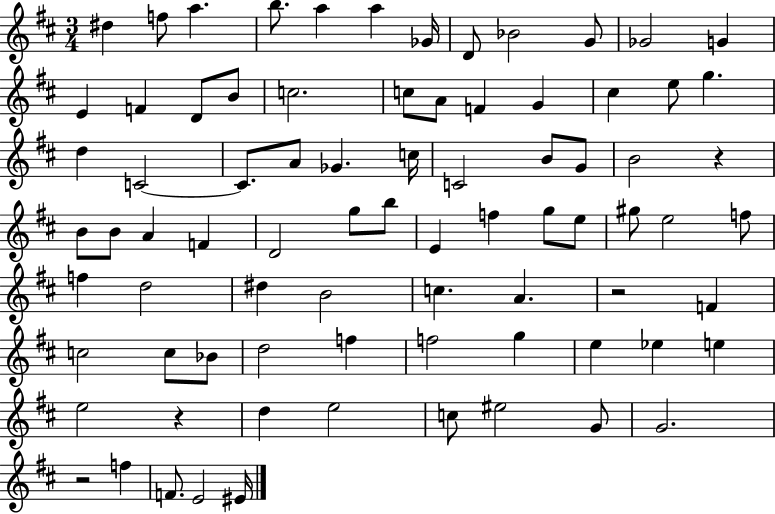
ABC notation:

X:1
T:
M:3/4
L:1/8
K:D
^d2 =f a3 | b3/2 a2 a2 _G/2 | D _B4 G | _G4 =G2 |
E2 =F2 D B | =c6 | =c A =F2 G2 | c2 e g3 |
d2 =C4- | =C3/2 A _G3 =c/2 | =C4 B G | B4 z2 |
B B A2 =F2 | D4 g b | E2 =f2 g e | ^g e4 =f |
=f2 d4 | ^d2 B4 | =c3 A3 | z4 =F2 |
=c4 =c _B | d4 =f2 | =f4 g2 | e2 _e2 =e2 |
e4 z2 | d2 e4 | =c ^e4 G | G6 |
z4 =f2 | =F3/2 E4 ^E/2 |]